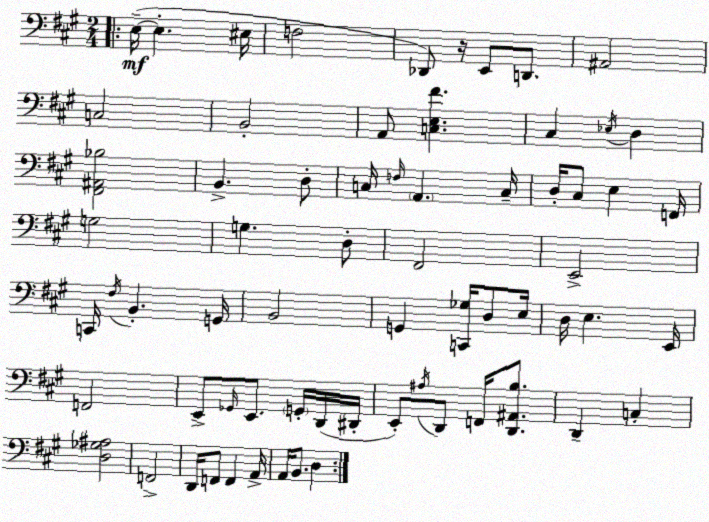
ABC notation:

X:1
T:
M:2/4
L:1/8
K:A clef=bass
|: (!mf!!tenuto!E,/2- .E,3 ^E,/2 | =F,4 | _D,,) z/2 E,, =D,,3/2 | ^A,,4 |
=C,4 | .B,,4 | A,, [=C,E,F]3 | C,2 {/_E,/2} D,2 |
[F,,^A,,_B,]4 | !accent!B,,3 .D, | =C,/2 {=F,/2} A,,3 !tenuto!=C,/2 | .D,/2 C, E,2 =F,,/2 |
=G,4 | =G,3 .D, | F,,4 | !accent!E,,4 |
=C,,/2 {/F,/2} .B,,3 =G,,/2 | B,,4 | =G,,2 [=C,,_G,]/2 D, E,/2 | D,/2 E,3 E,,/2 |
=F,,4 | !accent!E,, {_G,,/2} E,,3/2 .=G,,/2 (D,,/2 .^D,,/2 | .E,,) {/^A,/2} D,, =F,,/2 [D,,^A,,B,]3/2 | !tenuto!D,,2 .=C,2 |
[D,_G,^A,]4 | !accent!=F,,4 | D,,/2 =F,, =F,,2 !accent!A,,/2 | A,,/2 B,,3/2 D,2 :|